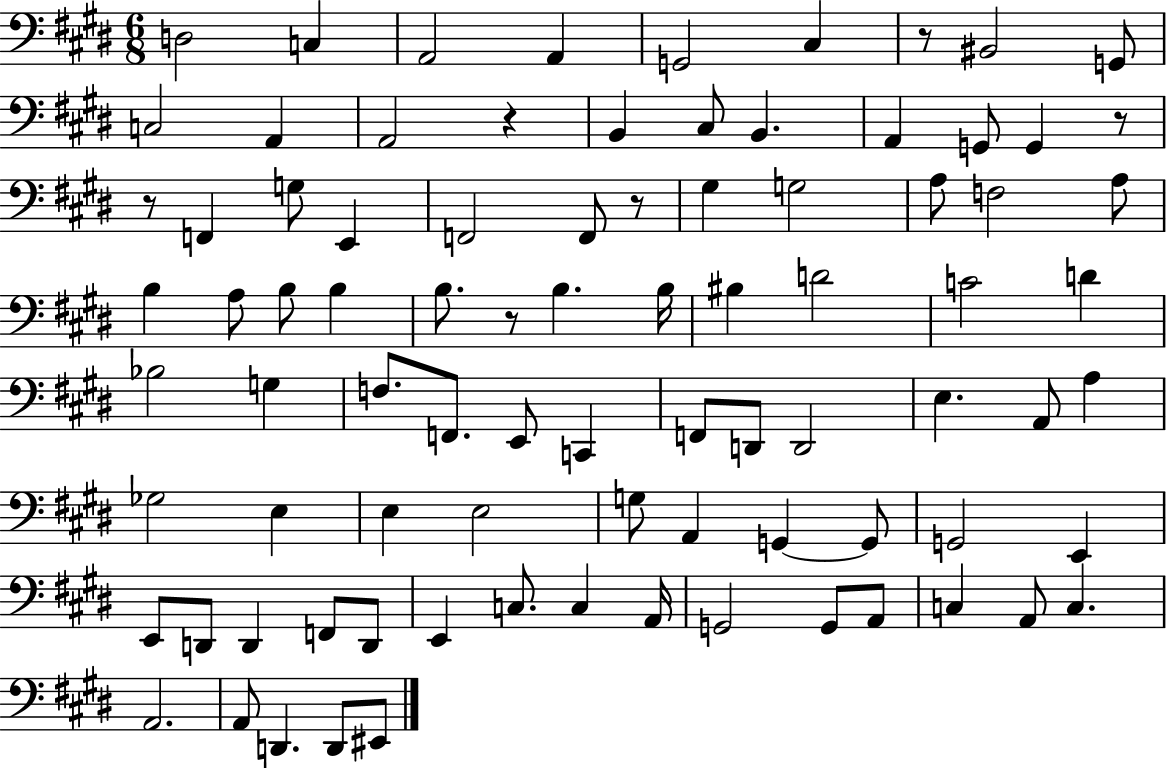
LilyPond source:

{
  \clef bass
  \numericTimeSignature
  \time 6/8
  \key e \major
  d2 c4 | a,2 a,4 | g,2 cis4 | r8 bis,2 g,8 | \break c2 a,4 | a,2 r4 | b,4 cis8 b,4. | a,4 g,8 g,4 r8 | \break r8 f,4 g8 e,4 | f,2 f,8 r8 | gis4 g2 | a8 f2 a8 | \break b4 a8 b8 b4 | b8. r8 b4. b16 | bis4 d'2 | c'2 d'4 | \break bes2 g4 | f8. f,8. e,8 c,4 | f,8 d,8 d,2 | e4. a,8 a4 | \break ges2 e4 | e4 e2 | g8 a,4 g,4~ g,8 | g,2 e,4 | \break e,8 d,8 d,4 f,8 d,8 | e,4 c8. c4 a,16 | g,2 g,8 a,8 | c4 a,8 c4. | \break a,2. | a,8 d,4. d,8 eis,8 | \bar "|."
}